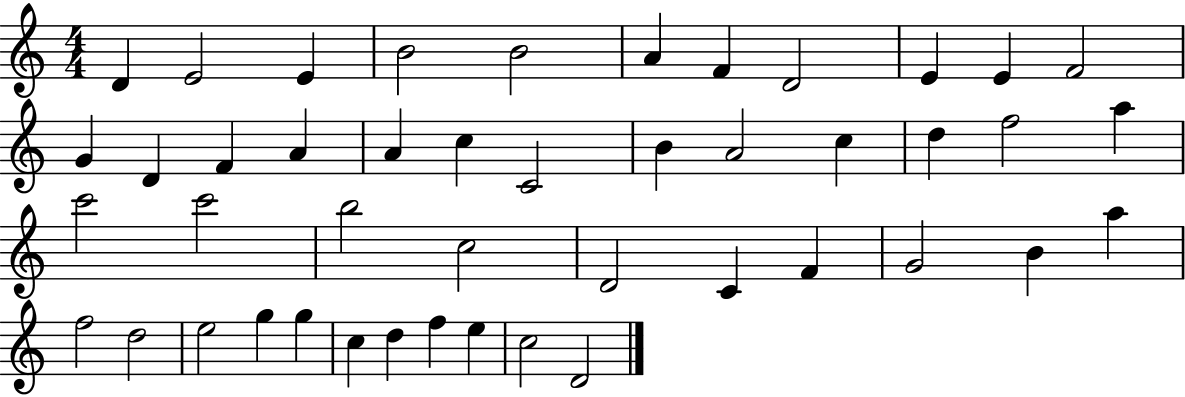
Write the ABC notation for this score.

X:1
T:
M:4/4
L:1/8
K:C
D2 E4 E2 | B4 B4 | A2 F2 D4 | E2 E2 F4 |
G2 D2 F2 A2 | A2 c2 C4 | B2 A4 c2 | d2 f4 a2 |
c'4 c'4 | b4 c4 | D4 C2 F2 | G4 B2 a2 |
f4 d4 | e4 g2 g2 | c2 d2 f2 e2 | c4 D4 |]